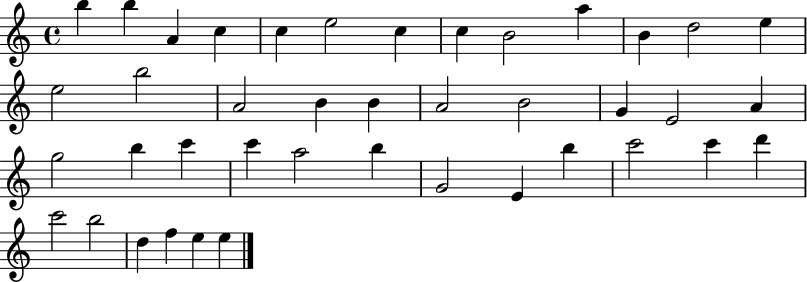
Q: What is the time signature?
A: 4/4